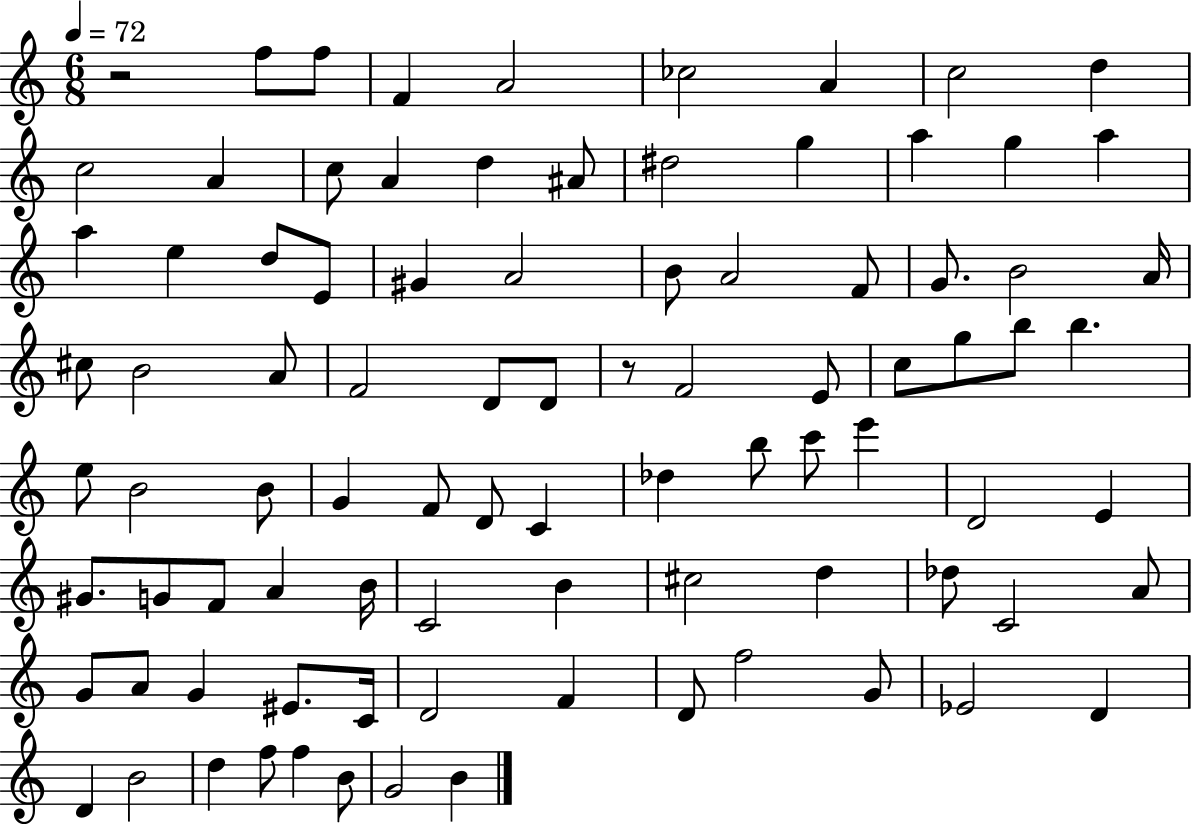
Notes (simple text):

R/h F5/e F5/e F4/q A4/h Cb5/h A4/q C5/h D5/q C5/h A4/q C5/e A4/q D5/q A#4/e D#5/h G5/q A5/q G5/q A5/q A5/q E5/q D5/e E4/e G#4/q A4/h B4/e A4/h F4/e G4/e. B4/h A4/s C#5/e B4/h A4/e F4/h D4/e D4/e R/e F4/h E4/e C5/e G5/e B5/e B5/q. E5/e B4/h B4/e G4/q F4/e D4/e C4/q Db5/q B5/e C6/e E6/q D4/h E4/q G#4/e. G4/e F4/e A4/q B4/s C4/h B4/q C#5/h D5/q Db5/e C4/h A4/e G4/e A4/e G4/q E#4/e. C4/s D4/h F4/q D4/e F5/h G4/e Eb4/h D4/q D4/q B4/h D5/q F5/e F5/q B4/e G4/h B4/q